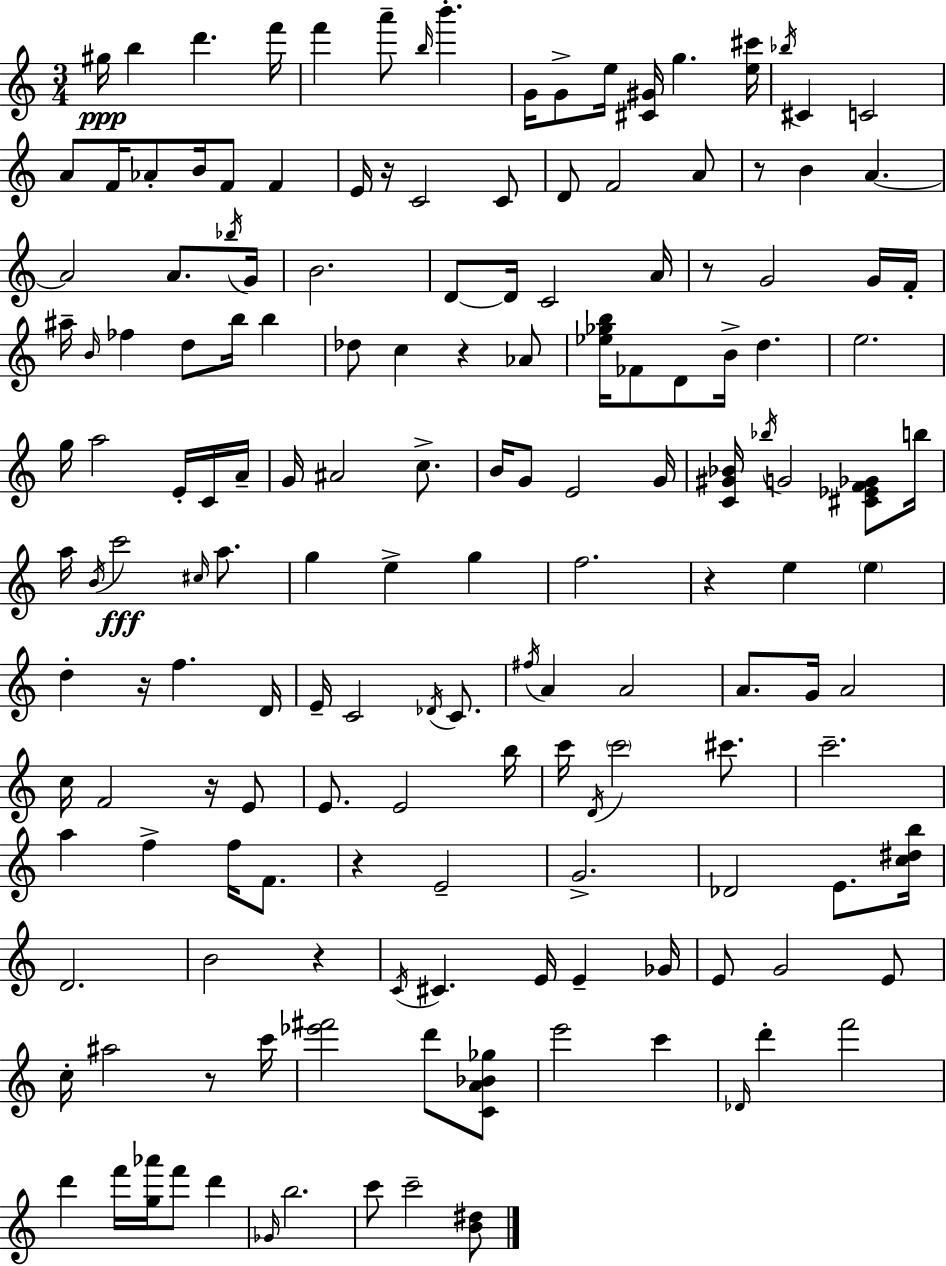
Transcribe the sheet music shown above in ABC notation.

X:1
T:
M:3/4
L:1/8
K:Am
!ppp!^g/2 b2 d'3 f'/2 | f'2 !tenuto!a' {b/2} .b'3 | G/2 !accent!G e/2 [^C^G]/2 =g3 [e^c']/2 | {/_b/2} ^C2 =C4 |
A F/2 ._A B/2 F F2 | E/2 z/2 C4 C | D F4 A | z B2 A3- |
A4 A3/2 {/_b/2} G/2 | B6 | D- D/2 C4 A/2 | z G4 G/2 .F/2 |
!tenuto!^a/2 {B/2} _f2 d b/2 b2 | _d c2 z2 _A | [_e_gb]/2 _F D !accent!B/2 d3 | e6 |
g/2 a4 .E/2 C/2 !tenuto!A/2 | G/2 ^A4 !accent!c3/2 | B/2 G E4 G/2 | [C^G_B]/2 {/_b/2} =G4 [^C_EF_G] =b/2 |
a/2 {/B/2} !fff!c'4 {^c/2} a3/2 | g2 !accent!e2 g2 | f6 | z2 e2 e2 |
.d2 z/2 f3 D/2 | !tenuto!E/2 C4 {/_D/2} C3/2 | {/^f/2} A2 A4 | A3/2 G/2 A4 |
c/2 F4 z/2 E | E3/2 E4 b/2 | c'/2 {/D/2} c'4 ^c'3/2 | !tenuto!c'6 |
a2 !accent!f2 f/2 F3/2 | z2 !tenuto!E4 | !accent!G6 | _D4 E3/2 [c^db]/2 |
D6 | B4 z2 | {/C/2} ^C3 E/2 !tenuto!E2 _G/2 | E G4 E |
.c/2 ^a4 z c'/2 | [_e'^f']4 d' [CA_B_g] | e'4 c'2 | {_D/2} .=d'2 f'4 |
d'2 f'/2 [g_a']/2 f' d'2 | {_G/2} b6 | c' !tenuto!c'4 [B^d] |]